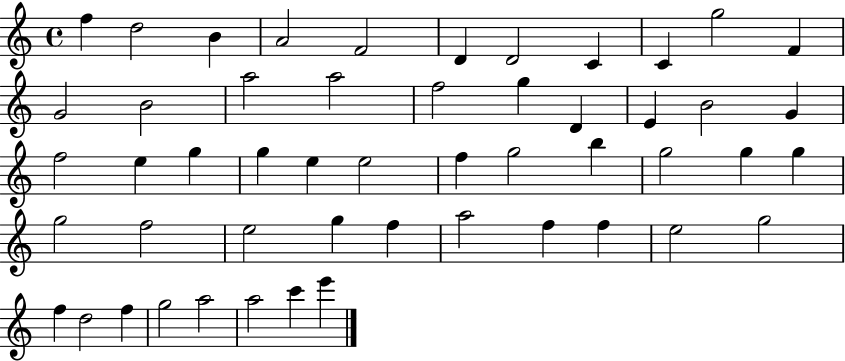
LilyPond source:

{
  \clef treble
  \time 4/4
  \defaultTimeSignature
  \key c \major
  f''4 d''2 b'4 | a'2 f'2 | d'4 d'2 c'4 | c'4 g''2 f'4 | \break g'2 b'2 | a''2 a''2 | f''2 g''4 d'4 | e'4 b'2 g'4 | \break f''2 e''4 g''4 | g''4 e''4 e''2 | f''4 g''2 b''4 | g''2 g''4 g''4 | \break g''2 f''2 | e''2 g''4 f''4 | a''2 f''4 f''4 | e''2 g''2 | \break f''4 d''2 f''4 | g''2 a''2 | a''2 c'''4 e'''4 | \bar "|."
}